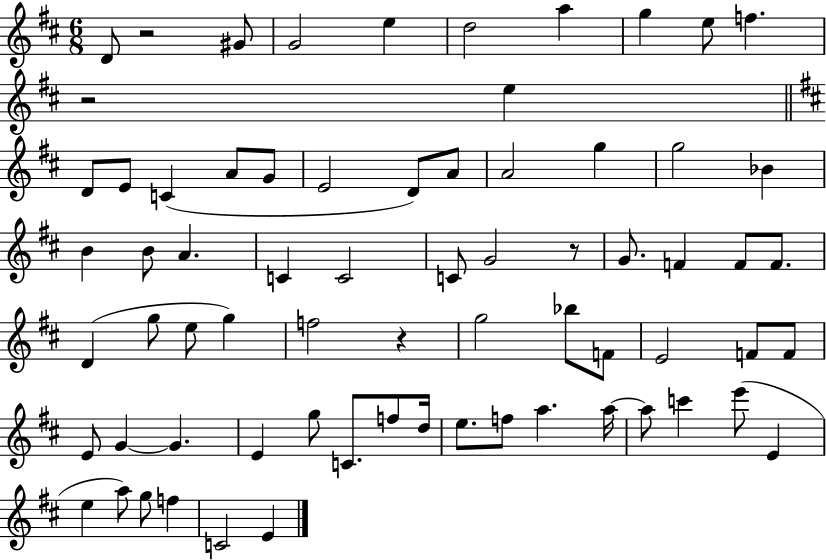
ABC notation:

X:1
T:
M:6/8
L:1/8
K:D
D z4 ^G | G4 e2 | d4 a2 | g2 e =f3 |
z4 e2 ||
K:D
D E (=C2 A G | E4 D) A | A4 g2 | g4 _B2 |
B2 B A3 | =C2 =C4 | =C G4 z | G3/2 =F2 =F =F3/2 |
(D2 g e g2) | =f4 z2 | g4 _b =F | E4 =F =F |
E G2- G3 | E2 g =C3/2 =f d/2 | e3/2 =f a3 a/2- | a =c'2 (e' E2 |
e2 a) g =f2 | =C4 E2 |]